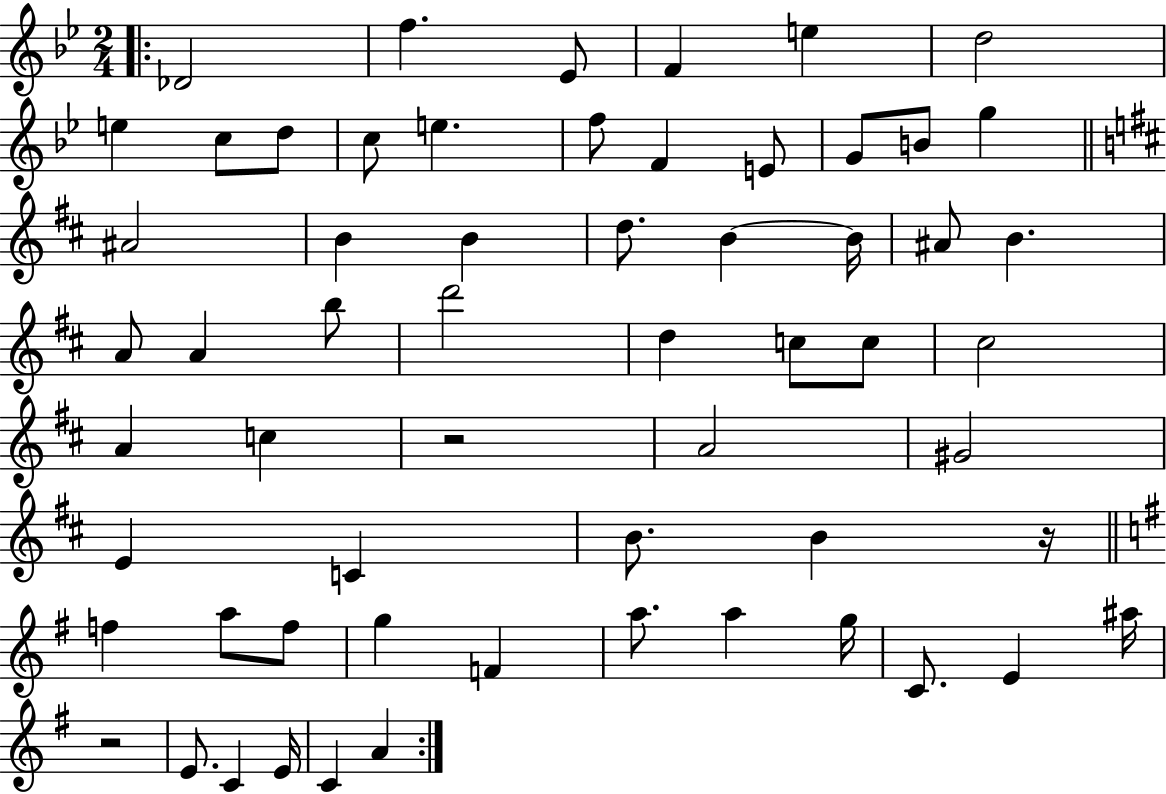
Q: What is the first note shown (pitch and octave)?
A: Db4